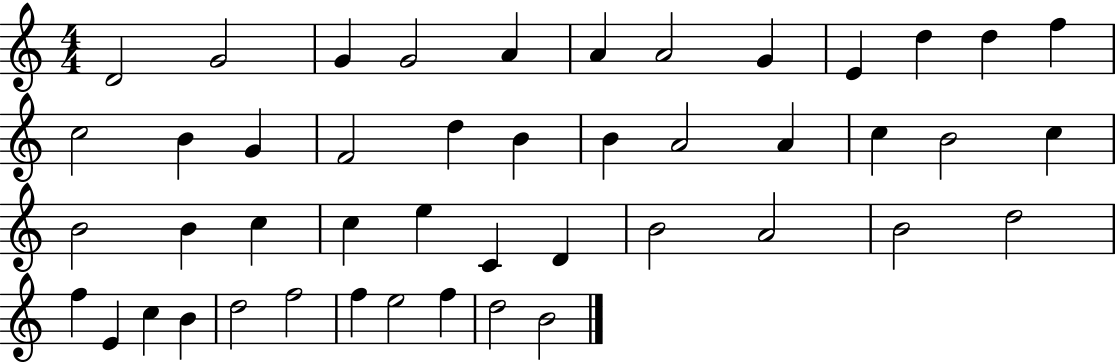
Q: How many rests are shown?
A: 0